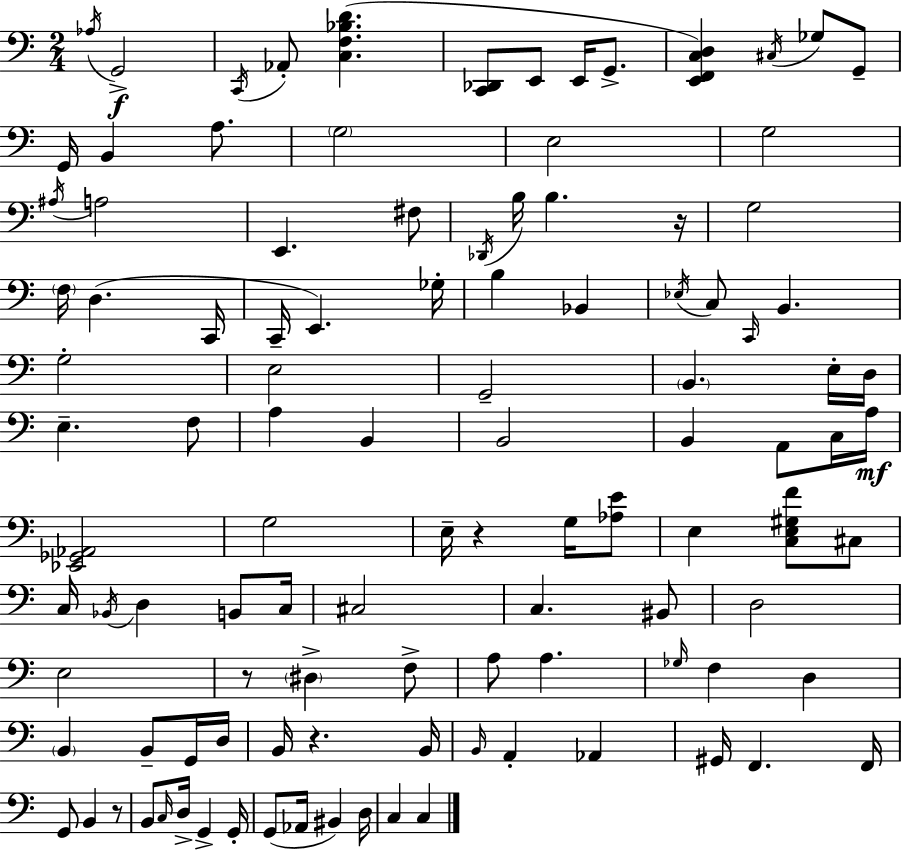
{Ab3/s} G2/h {C2/s} Ab2/e [C3,F3,Bb3,D4]/q. [C2,Db2]/e E2/e E2/s G2/e. [E2,F2,C3,D3]/q {C#3/s} Gb3/e G2/e G2/s B2/q A3/e. G3/h E3/h G3/h {A#3/s} A3/h E2/q. F#3/e {Db2/s} B3/s B3/q. R/s G3/h F3/s D3/q. C2/s C2/s E2/q. Gb3/s B3/q Bb2/q {Eb3/s} C3/e {C2/s} B2/q. G3/h E3/h G2/h B2/q. E3/s D3/s E3/q. F3/e A3/q B2/q B2/h B2/q A2/e C3/s A3/s [Eb2,Gb2,Ab2]/h G3/h E3/s R/q G3/s [Ab3,E4]/e E3/q [C3,E3,G#3,F4]/e C#3/e C3/s {Bb2/s} D3/q B2/e C3/s C#3/h C3/q. B#2/e D3/h E3/h R/e D#3/q F3/e A3/e A3/q. {Gb3/s} F3/q D3/q B2/q B2/e G2/s D3/s B2/s R/q. B2/s {B2/s} A2/q Ab2/q G#2/s F2/q. F2/s G2/e B2/q R/e B2/e {C3/s} D3/s G2/q G2/s G2/e Ab2/s B#2/q D3/s C3/q C3/q